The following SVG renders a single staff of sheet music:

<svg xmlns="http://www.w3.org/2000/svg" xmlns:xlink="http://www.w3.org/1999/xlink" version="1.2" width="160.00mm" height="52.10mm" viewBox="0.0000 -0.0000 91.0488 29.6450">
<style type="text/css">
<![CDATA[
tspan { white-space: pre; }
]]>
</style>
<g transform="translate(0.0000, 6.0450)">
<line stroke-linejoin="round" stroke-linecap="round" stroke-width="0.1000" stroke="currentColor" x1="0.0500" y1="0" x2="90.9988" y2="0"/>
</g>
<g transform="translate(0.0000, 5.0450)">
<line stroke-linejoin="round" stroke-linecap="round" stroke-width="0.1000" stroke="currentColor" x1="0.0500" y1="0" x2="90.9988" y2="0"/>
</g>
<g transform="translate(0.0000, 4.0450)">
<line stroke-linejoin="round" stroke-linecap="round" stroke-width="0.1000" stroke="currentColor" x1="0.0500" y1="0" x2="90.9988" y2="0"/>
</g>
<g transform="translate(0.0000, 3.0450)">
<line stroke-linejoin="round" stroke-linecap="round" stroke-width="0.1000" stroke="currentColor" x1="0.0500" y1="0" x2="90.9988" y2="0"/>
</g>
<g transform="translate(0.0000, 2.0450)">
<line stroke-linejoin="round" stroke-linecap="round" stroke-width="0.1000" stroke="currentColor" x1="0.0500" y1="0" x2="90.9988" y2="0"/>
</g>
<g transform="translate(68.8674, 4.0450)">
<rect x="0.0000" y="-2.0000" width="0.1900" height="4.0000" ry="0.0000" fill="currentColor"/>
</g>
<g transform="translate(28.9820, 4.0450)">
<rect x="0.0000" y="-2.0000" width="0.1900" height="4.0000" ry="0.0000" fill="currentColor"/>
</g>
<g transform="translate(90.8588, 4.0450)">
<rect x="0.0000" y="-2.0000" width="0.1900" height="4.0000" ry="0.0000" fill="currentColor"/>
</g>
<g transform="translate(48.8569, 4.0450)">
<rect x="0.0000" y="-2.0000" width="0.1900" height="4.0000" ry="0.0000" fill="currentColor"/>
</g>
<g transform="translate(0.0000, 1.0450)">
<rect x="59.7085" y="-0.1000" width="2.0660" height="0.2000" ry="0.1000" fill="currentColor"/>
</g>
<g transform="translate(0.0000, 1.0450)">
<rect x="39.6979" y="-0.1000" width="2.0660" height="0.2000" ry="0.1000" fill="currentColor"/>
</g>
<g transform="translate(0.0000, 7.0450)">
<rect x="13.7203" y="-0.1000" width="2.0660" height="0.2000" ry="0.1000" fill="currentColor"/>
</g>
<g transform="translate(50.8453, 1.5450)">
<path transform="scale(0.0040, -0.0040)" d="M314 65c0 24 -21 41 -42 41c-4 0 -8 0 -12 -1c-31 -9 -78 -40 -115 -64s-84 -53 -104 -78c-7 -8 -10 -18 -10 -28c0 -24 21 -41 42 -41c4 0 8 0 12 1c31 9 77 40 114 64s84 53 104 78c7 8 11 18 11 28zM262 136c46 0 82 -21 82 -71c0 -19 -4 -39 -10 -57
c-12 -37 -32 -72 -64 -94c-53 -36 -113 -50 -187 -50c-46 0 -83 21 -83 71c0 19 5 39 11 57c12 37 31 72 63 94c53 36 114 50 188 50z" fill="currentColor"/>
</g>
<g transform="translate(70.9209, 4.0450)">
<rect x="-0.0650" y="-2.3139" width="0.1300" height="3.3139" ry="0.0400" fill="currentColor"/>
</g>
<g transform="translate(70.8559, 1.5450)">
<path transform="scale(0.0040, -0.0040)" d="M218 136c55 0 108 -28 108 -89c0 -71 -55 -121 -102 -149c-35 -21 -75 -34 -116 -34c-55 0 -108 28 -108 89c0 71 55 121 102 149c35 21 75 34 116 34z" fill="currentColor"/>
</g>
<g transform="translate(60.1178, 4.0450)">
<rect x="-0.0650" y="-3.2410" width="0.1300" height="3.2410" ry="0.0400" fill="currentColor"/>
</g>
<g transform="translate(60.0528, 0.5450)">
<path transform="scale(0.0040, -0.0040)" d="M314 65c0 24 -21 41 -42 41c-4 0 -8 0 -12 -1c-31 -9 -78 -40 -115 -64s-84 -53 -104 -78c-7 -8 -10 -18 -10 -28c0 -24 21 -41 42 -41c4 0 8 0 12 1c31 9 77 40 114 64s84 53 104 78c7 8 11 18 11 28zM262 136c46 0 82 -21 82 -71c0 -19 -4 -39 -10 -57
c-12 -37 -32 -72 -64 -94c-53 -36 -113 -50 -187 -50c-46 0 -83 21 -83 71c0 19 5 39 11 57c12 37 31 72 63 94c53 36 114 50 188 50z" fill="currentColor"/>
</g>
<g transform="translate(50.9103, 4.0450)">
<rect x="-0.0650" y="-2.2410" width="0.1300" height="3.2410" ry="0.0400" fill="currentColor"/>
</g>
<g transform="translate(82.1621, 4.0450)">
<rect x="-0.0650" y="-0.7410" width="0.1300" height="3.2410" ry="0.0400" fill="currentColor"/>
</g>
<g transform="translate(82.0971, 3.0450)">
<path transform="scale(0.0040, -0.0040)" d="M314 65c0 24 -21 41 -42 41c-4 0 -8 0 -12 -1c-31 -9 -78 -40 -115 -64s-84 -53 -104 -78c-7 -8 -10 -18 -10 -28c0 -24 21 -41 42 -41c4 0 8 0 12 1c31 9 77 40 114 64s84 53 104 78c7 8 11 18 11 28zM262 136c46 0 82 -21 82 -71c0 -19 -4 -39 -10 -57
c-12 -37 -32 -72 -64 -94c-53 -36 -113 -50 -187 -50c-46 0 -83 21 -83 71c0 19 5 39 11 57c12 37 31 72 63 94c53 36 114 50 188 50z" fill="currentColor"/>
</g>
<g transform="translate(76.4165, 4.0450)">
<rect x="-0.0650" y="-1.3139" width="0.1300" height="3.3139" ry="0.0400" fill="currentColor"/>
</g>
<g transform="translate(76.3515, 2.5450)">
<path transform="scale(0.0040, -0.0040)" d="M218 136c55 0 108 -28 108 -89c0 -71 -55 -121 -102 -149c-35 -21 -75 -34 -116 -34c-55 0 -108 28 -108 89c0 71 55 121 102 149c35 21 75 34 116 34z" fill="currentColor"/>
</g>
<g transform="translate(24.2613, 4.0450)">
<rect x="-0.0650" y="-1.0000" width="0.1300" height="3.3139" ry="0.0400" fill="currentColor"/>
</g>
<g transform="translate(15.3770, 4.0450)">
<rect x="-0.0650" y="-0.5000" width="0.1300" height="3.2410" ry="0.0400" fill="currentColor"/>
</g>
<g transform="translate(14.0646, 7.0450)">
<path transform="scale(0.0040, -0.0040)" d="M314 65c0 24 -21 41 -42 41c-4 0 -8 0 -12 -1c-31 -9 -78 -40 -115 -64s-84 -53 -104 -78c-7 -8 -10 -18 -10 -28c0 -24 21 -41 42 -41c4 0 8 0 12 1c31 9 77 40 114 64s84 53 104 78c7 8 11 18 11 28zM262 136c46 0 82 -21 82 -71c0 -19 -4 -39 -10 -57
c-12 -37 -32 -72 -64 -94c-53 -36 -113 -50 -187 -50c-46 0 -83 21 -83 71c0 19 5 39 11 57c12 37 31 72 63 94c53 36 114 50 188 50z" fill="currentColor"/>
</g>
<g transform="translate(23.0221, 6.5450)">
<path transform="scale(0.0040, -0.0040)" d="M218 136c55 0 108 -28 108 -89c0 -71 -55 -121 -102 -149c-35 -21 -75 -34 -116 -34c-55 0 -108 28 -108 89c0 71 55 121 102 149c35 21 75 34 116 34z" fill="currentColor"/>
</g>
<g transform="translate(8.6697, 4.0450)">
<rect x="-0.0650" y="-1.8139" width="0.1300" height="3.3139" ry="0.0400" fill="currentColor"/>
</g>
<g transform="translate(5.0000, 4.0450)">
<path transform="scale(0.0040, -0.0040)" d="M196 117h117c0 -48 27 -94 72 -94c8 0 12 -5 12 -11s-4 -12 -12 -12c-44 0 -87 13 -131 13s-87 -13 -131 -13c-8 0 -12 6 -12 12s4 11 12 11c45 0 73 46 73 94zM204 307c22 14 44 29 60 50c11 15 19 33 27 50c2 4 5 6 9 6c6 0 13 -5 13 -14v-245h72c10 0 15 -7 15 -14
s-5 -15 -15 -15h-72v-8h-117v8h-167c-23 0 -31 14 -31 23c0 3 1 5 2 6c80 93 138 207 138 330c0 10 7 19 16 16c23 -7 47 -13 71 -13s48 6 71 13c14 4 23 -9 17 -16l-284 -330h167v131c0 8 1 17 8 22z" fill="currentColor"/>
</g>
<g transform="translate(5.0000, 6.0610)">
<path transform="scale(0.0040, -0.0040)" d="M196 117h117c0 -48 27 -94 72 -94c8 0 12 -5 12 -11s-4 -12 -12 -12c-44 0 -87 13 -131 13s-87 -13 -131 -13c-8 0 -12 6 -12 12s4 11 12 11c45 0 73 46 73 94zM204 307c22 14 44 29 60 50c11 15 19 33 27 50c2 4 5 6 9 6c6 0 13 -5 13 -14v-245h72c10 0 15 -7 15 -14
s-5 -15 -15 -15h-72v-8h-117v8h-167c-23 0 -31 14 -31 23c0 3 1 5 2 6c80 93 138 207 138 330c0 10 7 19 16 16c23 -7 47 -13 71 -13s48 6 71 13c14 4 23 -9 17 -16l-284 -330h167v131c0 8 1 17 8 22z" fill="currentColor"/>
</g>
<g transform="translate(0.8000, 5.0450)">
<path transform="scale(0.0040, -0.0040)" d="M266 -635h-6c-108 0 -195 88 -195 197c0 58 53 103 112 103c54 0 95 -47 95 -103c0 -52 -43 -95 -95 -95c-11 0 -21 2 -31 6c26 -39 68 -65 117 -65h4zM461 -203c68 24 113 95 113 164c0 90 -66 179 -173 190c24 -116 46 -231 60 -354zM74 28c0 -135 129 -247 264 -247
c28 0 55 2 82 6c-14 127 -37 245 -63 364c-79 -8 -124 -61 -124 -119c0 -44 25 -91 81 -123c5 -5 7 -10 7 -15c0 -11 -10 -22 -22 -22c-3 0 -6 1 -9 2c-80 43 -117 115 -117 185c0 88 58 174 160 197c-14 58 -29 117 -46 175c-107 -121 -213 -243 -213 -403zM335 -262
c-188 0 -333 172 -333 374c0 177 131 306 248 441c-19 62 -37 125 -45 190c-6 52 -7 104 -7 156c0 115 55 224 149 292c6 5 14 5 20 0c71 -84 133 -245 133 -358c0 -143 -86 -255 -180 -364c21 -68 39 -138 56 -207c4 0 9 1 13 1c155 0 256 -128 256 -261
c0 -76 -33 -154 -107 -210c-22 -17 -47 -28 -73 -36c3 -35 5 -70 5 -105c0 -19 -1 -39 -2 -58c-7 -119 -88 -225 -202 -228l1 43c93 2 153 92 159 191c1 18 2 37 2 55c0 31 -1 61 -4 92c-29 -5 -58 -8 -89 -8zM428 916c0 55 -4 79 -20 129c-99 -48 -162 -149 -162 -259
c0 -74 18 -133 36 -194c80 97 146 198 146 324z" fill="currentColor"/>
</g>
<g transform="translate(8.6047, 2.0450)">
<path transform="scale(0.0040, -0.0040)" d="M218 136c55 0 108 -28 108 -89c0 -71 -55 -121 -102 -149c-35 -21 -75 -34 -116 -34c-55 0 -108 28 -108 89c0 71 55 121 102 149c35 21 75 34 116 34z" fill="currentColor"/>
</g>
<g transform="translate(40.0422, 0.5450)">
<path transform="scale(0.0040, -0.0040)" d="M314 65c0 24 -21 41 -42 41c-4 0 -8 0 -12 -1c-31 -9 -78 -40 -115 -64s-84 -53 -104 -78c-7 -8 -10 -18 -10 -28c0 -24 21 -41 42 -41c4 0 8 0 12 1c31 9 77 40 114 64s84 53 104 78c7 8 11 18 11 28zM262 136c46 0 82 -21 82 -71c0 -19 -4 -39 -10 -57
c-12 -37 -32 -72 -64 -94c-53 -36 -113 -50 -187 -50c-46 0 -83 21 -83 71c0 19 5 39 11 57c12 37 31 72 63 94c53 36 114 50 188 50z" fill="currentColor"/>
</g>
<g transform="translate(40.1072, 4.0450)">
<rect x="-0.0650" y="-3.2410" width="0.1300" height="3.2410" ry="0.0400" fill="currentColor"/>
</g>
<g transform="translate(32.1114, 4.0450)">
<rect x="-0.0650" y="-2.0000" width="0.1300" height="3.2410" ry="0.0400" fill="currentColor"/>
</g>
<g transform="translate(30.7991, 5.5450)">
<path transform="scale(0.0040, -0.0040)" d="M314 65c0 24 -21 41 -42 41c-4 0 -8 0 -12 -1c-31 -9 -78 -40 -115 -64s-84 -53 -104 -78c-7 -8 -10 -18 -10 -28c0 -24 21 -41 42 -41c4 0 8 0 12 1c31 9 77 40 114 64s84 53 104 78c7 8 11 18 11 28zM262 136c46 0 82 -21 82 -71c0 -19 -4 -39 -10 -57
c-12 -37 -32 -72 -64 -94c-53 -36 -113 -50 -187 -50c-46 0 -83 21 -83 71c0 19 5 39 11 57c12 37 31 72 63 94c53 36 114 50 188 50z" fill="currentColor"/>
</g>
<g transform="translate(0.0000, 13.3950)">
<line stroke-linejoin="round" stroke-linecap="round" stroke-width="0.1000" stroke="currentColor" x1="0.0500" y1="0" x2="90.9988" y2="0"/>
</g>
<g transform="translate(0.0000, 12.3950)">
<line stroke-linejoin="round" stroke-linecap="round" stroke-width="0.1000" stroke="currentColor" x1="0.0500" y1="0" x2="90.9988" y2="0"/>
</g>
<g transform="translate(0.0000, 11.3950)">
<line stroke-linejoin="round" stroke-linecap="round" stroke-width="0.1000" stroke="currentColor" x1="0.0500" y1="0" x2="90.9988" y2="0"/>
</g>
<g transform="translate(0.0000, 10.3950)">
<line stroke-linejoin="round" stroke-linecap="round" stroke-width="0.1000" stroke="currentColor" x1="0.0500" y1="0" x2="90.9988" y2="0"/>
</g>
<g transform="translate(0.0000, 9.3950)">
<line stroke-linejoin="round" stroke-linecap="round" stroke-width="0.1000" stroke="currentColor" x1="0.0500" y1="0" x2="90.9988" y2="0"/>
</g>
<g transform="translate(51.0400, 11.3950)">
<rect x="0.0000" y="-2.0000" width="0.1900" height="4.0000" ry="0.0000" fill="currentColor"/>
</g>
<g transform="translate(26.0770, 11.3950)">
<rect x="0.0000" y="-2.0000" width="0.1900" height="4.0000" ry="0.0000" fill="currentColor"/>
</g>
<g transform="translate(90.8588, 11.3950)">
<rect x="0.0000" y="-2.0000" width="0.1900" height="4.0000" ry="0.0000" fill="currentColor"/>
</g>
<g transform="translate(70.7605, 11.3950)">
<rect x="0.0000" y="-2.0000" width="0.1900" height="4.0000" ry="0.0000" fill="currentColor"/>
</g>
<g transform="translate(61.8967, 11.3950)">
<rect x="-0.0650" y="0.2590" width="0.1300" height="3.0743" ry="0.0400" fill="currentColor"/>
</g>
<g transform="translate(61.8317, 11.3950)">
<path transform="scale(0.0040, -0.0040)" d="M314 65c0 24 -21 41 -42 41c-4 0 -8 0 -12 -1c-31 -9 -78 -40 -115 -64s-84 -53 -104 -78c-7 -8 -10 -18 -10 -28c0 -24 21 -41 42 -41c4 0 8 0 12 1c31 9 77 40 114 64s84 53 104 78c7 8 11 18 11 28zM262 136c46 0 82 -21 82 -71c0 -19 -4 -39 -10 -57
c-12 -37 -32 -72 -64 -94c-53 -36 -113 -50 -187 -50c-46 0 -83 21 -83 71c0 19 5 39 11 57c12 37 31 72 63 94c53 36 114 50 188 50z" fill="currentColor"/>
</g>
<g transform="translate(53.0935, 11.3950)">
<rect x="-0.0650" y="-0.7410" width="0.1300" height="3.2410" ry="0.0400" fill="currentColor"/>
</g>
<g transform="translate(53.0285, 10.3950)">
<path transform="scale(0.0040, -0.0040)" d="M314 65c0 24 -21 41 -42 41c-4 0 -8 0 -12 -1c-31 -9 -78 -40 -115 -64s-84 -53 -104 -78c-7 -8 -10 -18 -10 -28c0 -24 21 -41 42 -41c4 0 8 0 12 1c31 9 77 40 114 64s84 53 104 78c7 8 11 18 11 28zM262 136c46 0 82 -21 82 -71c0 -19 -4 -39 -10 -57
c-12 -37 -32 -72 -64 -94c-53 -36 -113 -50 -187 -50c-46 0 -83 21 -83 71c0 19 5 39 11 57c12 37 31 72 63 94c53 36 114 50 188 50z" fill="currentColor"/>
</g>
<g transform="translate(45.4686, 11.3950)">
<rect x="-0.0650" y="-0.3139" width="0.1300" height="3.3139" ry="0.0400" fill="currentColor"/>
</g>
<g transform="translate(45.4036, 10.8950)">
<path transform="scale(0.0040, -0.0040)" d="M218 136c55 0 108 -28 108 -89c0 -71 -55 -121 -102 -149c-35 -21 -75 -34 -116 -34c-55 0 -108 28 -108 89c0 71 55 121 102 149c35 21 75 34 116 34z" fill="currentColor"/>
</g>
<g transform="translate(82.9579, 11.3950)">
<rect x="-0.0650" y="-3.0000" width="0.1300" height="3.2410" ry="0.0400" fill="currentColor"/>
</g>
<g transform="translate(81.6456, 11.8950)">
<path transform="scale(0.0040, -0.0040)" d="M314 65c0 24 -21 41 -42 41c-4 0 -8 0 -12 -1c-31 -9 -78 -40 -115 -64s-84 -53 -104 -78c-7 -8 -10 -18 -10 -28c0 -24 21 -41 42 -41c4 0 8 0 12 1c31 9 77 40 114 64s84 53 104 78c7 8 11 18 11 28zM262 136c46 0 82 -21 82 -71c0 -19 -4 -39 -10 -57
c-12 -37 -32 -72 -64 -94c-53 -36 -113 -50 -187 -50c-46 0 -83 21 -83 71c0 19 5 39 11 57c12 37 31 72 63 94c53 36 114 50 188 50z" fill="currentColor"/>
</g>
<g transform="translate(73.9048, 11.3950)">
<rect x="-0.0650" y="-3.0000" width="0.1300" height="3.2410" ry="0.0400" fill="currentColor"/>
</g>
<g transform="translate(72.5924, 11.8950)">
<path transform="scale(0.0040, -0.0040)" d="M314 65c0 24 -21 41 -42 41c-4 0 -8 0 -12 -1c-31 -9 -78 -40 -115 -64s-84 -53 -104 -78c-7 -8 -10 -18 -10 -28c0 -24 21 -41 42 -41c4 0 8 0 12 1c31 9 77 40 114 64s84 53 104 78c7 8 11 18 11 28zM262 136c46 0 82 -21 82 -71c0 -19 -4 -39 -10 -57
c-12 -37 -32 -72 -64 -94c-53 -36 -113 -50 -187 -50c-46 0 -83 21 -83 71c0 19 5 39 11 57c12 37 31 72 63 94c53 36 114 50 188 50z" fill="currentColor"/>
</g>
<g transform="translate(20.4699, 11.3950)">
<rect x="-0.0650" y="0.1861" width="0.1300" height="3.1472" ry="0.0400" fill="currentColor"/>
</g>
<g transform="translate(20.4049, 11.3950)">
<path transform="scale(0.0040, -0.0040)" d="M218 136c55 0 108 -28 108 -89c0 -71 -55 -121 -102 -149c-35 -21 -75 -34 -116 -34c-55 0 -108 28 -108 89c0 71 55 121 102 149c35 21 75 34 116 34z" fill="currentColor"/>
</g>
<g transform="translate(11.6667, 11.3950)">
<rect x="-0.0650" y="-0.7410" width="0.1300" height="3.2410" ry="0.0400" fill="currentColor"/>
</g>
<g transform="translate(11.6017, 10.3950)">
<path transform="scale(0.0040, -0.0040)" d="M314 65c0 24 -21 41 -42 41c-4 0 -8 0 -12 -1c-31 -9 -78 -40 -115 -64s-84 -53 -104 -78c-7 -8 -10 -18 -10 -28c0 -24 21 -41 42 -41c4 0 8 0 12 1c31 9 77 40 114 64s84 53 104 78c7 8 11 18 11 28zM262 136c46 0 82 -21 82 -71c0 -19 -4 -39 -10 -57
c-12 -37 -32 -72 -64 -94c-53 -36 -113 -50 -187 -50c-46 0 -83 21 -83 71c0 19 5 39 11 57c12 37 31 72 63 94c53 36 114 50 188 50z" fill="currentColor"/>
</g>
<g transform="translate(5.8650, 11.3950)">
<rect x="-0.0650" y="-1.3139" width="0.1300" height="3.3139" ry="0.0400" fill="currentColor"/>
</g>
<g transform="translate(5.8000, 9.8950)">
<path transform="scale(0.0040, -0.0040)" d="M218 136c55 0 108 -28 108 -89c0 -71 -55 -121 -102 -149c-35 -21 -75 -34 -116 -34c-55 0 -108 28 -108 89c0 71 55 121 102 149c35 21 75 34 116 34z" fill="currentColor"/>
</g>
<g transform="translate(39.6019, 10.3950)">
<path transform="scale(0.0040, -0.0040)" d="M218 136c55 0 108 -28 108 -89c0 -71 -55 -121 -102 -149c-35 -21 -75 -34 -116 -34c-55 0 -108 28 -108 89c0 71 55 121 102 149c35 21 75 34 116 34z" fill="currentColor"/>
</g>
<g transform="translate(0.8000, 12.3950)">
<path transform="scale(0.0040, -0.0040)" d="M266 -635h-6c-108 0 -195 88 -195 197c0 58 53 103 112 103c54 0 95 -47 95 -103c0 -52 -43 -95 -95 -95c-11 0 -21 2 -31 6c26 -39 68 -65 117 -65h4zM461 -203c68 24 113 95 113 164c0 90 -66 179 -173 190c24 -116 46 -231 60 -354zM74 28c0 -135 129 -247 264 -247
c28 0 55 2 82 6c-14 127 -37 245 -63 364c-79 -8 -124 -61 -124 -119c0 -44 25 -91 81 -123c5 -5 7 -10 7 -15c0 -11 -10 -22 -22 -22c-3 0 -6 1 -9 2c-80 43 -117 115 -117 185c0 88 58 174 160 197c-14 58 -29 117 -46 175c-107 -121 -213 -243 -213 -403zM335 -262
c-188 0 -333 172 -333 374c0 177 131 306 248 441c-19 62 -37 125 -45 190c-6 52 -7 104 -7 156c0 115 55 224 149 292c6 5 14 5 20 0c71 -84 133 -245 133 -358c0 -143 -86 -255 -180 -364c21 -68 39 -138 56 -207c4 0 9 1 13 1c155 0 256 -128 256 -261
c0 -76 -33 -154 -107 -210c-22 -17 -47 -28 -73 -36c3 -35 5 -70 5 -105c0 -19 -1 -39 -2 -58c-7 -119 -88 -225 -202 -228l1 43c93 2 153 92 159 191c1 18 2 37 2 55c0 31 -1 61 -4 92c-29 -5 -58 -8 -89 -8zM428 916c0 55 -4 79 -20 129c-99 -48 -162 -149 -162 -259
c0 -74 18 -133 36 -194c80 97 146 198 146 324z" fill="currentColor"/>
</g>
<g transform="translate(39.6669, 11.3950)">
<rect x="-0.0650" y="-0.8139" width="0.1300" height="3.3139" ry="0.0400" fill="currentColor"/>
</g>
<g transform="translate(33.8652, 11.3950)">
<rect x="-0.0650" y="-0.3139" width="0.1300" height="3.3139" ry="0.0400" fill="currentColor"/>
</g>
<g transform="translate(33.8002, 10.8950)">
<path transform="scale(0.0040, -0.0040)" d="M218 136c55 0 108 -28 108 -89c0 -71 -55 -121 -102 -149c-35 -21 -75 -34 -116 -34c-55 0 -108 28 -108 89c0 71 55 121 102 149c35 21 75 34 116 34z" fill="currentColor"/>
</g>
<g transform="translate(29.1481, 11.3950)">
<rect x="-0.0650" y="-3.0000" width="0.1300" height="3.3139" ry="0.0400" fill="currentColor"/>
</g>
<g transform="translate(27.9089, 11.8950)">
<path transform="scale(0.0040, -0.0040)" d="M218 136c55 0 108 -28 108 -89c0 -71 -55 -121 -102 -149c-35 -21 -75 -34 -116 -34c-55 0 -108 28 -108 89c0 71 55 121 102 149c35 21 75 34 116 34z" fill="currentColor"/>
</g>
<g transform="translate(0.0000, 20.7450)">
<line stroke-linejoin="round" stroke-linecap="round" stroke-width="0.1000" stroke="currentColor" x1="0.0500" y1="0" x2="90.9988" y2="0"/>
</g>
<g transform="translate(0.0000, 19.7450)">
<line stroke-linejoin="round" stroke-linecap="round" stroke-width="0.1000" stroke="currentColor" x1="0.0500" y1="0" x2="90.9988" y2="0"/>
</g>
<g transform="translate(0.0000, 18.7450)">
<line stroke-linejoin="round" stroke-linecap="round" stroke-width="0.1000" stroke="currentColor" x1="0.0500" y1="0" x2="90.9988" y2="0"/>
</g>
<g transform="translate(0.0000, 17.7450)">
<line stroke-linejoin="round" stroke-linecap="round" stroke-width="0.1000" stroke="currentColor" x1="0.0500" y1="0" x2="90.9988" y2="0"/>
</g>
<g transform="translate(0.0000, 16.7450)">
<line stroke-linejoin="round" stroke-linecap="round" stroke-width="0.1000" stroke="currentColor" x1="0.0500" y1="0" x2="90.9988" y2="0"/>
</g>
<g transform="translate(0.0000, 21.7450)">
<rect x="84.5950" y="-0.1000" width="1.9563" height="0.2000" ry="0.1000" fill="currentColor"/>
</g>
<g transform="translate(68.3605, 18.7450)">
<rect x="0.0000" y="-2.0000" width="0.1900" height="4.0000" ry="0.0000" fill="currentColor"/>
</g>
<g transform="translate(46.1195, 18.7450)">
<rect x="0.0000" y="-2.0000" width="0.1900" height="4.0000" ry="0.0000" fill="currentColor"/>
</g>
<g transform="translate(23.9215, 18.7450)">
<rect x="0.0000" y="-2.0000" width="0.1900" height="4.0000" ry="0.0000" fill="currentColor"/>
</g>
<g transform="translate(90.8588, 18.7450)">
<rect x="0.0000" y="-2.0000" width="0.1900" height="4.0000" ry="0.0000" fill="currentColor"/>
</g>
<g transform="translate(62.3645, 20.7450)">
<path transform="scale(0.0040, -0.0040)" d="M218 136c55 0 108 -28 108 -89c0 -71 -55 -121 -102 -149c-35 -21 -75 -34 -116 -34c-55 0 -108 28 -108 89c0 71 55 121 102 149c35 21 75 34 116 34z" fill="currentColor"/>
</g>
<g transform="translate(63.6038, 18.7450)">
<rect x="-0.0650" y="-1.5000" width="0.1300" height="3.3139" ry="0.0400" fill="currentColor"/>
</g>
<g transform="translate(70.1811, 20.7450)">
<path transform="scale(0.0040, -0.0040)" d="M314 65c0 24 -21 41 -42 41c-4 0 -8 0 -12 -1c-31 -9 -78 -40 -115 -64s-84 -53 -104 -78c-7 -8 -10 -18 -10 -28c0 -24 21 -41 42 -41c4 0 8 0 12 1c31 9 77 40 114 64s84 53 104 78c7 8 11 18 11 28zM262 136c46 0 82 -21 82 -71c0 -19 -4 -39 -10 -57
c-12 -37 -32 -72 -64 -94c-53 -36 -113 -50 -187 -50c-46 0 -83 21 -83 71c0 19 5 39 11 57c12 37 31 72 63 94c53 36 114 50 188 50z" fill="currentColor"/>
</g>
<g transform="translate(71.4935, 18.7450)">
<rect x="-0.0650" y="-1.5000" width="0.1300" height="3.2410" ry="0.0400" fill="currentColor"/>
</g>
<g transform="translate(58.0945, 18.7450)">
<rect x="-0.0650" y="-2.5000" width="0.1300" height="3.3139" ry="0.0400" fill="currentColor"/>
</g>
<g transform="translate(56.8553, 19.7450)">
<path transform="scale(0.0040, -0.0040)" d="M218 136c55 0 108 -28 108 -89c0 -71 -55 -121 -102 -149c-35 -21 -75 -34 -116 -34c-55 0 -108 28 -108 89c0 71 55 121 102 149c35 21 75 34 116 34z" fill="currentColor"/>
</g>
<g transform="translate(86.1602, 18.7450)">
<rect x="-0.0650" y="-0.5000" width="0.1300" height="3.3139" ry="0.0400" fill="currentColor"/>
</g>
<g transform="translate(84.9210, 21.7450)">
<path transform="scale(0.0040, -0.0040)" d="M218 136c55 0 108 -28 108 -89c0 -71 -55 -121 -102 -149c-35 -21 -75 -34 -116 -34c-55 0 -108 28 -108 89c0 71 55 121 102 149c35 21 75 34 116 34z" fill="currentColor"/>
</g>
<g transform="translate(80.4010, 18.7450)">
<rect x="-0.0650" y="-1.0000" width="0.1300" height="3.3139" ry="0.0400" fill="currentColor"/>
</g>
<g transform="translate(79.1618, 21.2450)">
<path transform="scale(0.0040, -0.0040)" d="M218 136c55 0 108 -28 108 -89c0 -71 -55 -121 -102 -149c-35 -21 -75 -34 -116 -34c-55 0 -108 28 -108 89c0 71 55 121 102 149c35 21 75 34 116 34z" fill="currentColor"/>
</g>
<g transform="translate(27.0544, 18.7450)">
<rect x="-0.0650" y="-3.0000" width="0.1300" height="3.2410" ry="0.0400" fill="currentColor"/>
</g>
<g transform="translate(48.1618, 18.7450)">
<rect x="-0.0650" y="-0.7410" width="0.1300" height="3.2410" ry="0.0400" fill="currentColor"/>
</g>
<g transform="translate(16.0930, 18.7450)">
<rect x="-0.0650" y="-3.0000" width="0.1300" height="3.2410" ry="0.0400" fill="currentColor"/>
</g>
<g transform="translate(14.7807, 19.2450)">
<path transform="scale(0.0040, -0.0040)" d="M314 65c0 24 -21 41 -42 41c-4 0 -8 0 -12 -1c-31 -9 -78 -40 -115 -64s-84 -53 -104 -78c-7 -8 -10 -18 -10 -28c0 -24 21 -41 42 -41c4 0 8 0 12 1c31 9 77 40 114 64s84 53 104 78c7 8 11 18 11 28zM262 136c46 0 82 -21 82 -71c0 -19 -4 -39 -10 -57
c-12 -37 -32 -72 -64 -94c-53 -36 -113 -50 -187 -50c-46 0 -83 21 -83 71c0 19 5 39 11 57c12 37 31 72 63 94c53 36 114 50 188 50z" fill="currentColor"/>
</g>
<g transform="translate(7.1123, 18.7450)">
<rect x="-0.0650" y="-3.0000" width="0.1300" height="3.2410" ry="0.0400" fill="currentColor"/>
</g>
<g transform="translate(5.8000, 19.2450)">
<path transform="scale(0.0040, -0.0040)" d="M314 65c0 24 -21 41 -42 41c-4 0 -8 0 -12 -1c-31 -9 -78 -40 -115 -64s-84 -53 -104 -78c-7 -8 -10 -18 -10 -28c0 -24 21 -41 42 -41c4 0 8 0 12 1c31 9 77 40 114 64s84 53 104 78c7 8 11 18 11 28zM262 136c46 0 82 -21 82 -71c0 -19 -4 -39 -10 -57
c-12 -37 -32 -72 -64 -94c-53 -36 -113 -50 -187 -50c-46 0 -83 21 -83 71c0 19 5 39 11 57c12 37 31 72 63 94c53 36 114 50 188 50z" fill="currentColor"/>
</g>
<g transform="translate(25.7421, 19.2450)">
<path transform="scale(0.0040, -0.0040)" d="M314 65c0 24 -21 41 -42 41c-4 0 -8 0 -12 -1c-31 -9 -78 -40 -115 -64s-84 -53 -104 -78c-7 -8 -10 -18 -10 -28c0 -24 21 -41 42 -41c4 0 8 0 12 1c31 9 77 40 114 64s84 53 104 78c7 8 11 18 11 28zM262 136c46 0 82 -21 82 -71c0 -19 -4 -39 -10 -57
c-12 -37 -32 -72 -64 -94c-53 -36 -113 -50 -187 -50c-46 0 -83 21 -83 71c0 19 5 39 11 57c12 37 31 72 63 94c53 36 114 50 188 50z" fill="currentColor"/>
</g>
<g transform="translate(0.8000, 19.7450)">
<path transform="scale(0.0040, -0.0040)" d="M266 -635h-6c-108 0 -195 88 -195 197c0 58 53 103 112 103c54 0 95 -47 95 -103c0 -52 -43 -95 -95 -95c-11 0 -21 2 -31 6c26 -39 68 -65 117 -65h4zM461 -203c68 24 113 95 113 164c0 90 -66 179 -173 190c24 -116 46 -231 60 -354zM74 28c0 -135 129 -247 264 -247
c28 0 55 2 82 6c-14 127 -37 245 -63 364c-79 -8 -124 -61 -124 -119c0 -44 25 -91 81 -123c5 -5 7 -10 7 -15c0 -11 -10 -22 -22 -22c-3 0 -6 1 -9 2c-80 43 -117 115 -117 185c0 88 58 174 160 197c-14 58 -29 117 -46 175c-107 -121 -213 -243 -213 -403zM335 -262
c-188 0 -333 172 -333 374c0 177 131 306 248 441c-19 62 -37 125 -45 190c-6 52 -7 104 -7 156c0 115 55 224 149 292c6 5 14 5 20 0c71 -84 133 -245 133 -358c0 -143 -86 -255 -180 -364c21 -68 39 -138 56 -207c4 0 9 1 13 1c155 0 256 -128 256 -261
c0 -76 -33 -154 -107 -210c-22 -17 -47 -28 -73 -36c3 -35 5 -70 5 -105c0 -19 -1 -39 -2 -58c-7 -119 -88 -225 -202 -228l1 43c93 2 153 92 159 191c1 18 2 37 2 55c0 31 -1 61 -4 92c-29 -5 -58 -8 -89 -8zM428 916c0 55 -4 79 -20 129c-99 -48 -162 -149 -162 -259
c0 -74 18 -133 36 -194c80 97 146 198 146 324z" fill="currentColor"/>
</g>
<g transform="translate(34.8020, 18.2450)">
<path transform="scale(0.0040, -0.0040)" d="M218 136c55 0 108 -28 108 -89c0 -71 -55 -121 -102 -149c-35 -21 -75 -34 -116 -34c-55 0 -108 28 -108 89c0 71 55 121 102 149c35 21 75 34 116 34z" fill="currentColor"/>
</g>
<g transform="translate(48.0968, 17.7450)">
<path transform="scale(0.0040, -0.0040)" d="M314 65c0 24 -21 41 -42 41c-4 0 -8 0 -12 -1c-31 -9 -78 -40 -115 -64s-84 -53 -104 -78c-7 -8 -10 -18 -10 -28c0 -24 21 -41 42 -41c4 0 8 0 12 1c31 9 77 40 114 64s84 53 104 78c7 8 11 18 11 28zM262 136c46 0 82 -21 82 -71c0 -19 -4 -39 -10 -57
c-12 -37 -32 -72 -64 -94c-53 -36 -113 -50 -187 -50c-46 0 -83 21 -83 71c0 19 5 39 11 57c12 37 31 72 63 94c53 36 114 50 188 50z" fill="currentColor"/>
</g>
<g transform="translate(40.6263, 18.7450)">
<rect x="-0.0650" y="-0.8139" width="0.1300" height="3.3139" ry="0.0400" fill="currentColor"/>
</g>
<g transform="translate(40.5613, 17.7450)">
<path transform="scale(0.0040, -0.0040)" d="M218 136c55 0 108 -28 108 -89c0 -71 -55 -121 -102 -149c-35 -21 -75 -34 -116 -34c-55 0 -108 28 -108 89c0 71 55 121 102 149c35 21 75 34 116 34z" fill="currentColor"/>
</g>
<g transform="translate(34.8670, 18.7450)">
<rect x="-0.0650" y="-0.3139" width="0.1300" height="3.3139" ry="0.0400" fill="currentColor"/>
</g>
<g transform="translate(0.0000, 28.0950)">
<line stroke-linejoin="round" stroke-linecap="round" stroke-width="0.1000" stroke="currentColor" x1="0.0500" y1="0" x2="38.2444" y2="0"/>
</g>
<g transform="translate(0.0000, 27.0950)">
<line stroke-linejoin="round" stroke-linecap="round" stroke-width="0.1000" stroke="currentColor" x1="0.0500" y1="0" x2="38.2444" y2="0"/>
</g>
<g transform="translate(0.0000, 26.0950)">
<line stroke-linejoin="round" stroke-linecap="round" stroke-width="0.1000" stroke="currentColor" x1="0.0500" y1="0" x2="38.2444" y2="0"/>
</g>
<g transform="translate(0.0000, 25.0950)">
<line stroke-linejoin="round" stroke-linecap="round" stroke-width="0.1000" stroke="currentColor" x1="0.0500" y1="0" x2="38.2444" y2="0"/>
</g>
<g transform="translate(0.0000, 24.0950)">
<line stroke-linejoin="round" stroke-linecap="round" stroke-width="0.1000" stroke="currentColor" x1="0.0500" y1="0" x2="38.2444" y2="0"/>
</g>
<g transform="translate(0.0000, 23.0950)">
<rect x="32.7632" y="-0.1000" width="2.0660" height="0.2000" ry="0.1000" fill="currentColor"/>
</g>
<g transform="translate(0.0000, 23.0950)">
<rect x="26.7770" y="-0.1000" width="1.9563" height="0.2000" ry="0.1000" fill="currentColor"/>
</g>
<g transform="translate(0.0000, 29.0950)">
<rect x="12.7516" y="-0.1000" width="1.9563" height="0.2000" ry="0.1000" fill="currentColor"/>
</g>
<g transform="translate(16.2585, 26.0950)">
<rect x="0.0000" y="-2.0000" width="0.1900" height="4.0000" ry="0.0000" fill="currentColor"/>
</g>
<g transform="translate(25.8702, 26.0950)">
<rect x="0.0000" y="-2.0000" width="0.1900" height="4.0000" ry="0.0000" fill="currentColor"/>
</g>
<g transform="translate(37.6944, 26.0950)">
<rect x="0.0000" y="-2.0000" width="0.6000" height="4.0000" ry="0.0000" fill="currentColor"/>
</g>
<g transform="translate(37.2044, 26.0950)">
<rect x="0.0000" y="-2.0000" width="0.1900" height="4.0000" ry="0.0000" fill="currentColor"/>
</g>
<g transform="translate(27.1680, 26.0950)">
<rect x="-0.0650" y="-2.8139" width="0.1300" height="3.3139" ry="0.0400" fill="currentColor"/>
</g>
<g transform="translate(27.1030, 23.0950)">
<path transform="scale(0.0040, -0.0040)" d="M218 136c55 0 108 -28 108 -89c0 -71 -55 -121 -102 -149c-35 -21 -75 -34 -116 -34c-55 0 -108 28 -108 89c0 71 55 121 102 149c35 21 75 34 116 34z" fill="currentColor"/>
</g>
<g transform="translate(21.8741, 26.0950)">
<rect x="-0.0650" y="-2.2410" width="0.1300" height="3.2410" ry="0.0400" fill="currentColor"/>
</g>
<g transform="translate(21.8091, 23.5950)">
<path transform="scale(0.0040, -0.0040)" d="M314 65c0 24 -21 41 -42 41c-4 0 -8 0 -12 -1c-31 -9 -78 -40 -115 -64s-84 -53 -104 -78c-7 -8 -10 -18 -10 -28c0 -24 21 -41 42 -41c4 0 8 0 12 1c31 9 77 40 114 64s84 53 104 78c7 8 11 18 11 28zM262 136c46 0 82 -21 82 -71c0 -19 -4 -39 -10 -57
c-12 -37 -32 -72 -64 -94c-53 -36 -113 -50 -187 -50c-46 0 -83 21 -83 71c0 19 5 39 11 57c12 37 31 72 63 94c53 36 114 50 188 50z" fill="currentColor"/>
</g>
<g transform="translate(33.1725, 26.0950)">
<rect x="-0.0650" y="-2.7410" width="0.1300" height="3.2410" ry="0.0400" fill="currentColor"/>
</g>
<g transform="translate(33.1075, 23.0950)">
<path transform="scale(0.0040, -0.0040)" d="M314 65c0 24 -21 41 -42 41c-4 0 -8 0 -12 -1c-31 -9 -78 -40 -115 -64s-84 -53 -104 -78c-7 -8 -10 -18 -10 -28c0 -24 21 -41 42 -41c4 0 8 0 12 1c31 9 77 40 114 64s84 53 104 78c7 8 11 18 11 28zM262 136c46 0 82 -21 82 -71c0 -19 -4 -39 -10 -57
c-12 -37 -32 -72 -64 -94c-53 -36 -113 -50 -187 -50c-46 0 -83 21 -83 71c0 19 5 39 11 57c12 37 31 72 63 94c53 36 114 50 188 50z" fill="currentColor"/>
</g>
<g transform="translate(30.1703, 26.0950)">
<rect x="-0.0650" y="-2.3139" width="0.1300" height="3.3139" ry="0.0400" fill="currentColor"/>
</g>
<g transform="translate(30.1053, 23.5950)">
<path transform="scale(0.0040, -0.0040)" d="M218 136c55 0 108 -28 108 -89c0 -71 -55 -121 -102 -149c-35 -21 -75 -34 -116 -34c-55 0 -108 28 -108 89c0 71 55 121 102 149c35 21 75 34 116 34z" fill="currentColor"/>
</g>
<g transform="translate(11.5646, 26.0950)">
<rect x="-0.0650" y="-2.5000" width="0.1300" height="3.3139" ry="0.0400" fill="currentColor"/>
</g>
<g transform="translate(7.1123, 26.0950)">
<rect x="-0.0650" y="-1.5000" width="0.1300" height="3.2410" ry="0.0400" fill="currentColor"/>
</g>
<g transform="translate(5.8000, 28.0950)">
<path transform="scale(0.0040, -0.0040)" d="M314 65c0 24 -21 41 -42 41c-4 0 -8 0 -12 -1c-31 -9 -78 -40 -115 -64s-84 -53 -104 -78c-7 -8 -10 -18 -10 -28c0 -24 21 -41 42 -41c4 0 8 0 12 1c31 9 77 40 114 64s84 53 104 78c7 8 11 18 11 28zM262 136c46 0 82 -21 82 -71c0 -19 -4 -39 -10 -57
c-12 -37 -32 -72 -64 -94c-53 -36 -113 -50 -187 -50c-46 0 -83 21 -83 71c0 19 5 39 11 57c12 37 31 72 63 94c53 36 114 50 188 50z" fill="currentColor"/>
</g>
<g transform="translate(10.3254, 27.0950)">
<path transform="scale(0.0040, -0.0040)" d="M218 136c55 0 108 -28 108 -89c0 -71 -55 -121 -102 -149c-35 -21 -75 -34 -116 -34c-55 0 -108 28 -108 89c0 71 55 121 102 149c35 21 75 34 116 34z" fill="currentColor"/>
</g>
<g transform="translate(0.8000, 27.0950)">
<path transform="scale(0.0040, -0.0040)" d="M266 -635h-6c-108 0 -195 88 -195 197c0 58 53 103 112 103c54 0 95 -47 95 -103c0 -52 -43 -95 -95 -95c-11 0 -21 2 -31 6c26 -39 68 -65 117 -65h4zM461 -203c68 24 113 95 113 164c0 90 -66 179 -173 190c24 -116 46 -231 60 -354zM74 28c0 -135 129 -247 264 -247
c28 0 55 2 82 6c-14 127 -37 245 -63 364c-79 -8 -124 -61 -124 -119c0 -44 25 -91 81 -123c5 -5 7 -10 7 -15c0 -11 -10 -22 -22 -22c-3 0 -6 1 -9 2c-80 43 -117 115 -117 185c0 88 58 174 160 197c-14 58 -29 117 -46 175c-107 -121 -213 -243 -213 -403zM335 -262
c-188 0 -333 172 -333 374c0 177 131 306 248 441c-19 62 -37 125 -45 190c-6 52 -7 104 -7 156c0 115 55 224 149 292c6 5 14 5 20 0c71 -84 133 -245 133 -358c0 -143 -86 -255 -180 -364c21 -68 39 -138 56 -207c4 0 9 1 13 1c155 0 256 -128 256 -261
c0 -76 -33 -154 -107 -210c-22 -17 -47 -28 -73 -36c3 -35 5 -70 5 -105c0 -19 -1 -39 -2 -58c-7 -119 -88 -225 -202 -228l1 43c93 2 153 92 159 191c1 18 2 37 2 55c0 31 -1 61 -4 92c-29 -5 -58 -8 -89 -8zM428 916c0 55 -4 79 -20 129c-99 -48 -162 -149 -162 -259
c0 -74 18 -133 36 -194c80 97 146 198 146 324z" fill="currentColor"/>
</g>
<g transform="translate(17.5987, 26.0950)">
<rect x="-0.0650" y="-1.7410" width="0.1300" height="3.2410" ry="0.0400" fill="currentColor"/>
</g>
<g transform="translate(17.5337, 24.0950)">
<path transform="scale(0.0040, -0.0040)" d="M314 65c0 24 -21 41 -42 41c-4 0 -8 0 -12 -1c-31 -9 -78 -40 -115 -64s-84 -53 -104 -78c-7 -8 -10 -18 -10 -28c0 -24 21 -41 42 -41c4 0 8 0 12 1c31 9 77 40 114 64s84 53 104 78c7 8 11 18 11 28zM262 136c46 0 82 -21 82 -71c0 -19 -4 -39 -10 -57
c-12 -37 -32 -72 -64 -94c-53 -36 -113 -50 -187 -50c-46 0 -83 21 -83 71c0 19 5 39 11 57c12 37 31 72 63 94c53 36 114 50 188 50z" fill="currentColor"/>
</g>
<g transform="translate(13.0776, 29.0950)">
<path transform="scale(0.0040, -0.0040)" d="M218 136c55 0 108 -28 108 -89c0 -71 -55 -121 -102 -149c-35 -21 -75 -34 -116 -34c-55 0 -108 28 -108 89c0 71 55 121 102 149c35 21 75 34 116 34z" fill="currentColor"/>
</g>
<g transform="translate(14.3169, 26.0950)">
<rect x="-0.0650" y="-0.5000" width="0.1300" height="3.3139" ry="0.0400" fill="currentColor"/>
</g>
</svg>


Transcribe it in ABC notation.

X:1
T:
M:4/4
L:1/8
K:C
f2 C4 D2 | F4 b4 | g4 b4 | g2 e2 d4 |
e2 d4 B2 | A2 c2 d2 c2 | d4 B4 | A4 A4 |
A4 A4 | A4 c2 d2 | d4 G2 E2 | E4 D2 C2 |
E4 G2 C2 | f4 g4 | a2 g2 a4 |]